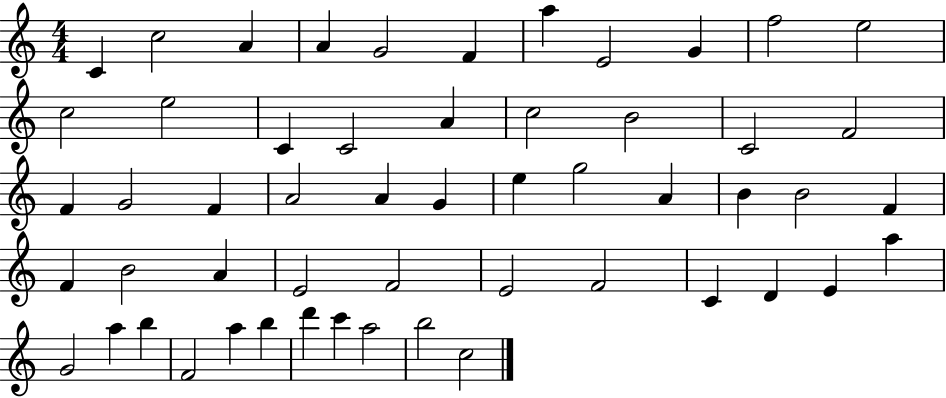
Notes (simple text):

C4/q C5/h A4/q A4/q G4/h F4/q A5/q E4/h G4/q F5/h E5/h C5/h E5/h C4/q C4/h A4/q C5/h B4/h C4/h F4/h F4/q G4/h F4/q A4/h A4/q G4/q E5/q G5/h A4/q B4/q B4/h F4/q F4/q B4/h A4/q E4/h F4/h E4/h F4/h C4/q D4/q E4/q A5/q G4/h A5/q B5/q F4/h A5/q B5/q D6/q C6/q A5/h B5/h C5/h